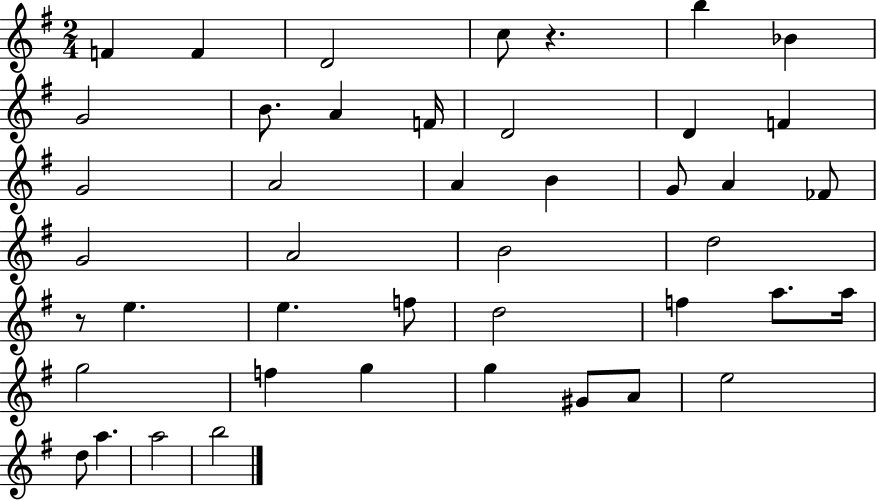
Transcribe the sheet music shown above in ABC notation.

X:1
T:
M:2/4
L:1/8
K:G
=F2 =F2 | D4 | c z3 | b2 _B2 |
G4 | B3/2 A2 =F/2 | D4 | D2 =F2 |
G4 | A4 | A2 B2 | G A2 _F |
G4 | A4 | B4 | d4 |
z e3 | e3 =f | d4 | =f2 a3/2 a/2 |
g4 | =f2 g2 | g2 ^G A | e4 |
d a3 | a4 | b4 |]